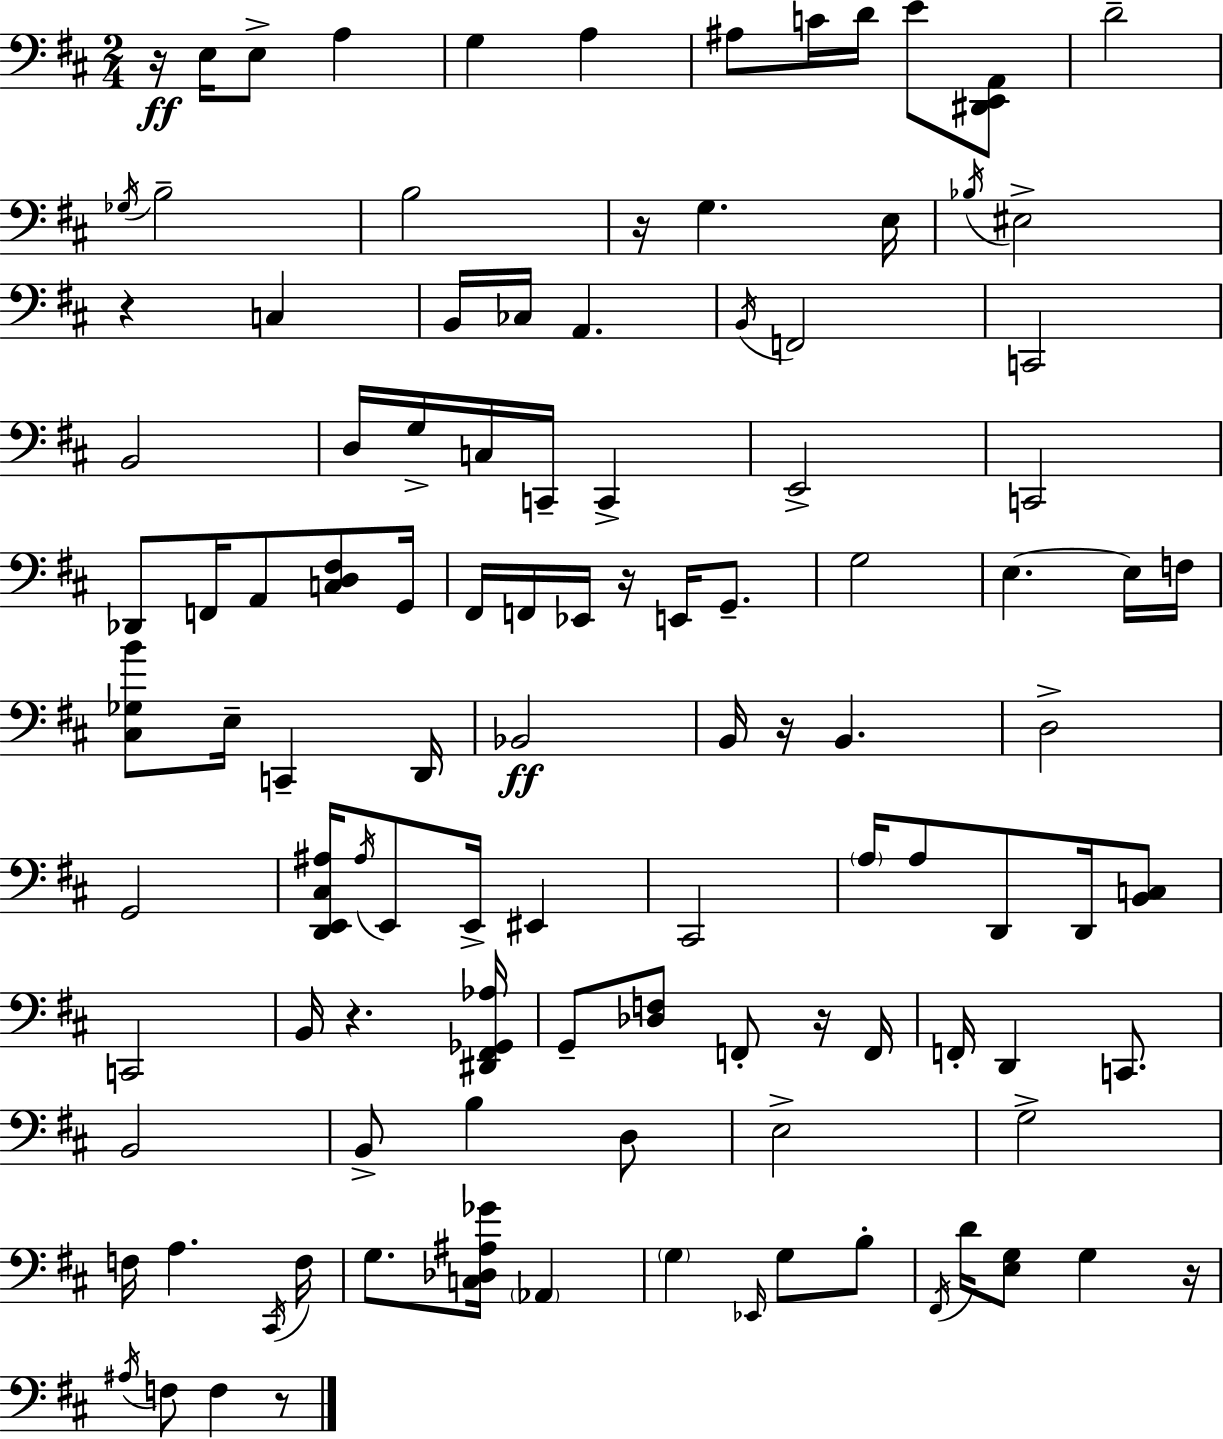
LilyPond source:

{
  \clef bass
  \numericTimeSignature
  \time 2/4
  \key d \major
  r16\ff e16 e8-> a4 | g4 a4 | ais8 c'16 d'16 e'8 <dis, e, a,>8 | d'2-- | \break \acciaccatura { ges16 } b2-- | b2 | r16 g4. e16 | \acciaccatura { bes16 } eis2-> | \break r4 c4 | b,16 ces16 a,4. | \acciaccatura { b,16 } f,2 | c,2 | \break b,2 | d16 g16-> c16 c,16-- c,4-> | e,2-> | c,2 | \break des,8 f,16 a,8 <c d fis>8 g,16 | fis,16 f,16 ees,16 r16 e,16 g,8.-- | g2 | e4.~ e16 f16 | \break <cis ges b'>8 e16-- c,4-- d,16 | bes,2\ff | b,16 r16 b,4. | d2-> | \break g,2 | <d, e, cis ais>16 \acciaccatura { ais16 } e,8 e,16-> eis,4 | cis,2 | \parenthesize a16 a8 d,8 d,16 <b, c>8 | \break c,2 | b,16 r4. <dis, fis, ges, aes>16 | g,8-- <des f>8 f,8-. r16 f,16 | f,16-. d,4 c,8. | \break b,2 | b,8-> b4 d8 | e2-> | g2-> | \break f16 a4. \acciaccatura { cis,16 } f16 | g8. <c des ais ges'>16 \parenthesize aes,4 | \parenthesize g4 \grace { ees,16 } g8 b8-. | \acciaccatura { fis,16 } d'16 <e g>8 g4 r16 | \break \acciaccatura { ais16 } f8 f4 r8 | \bar "|."
}